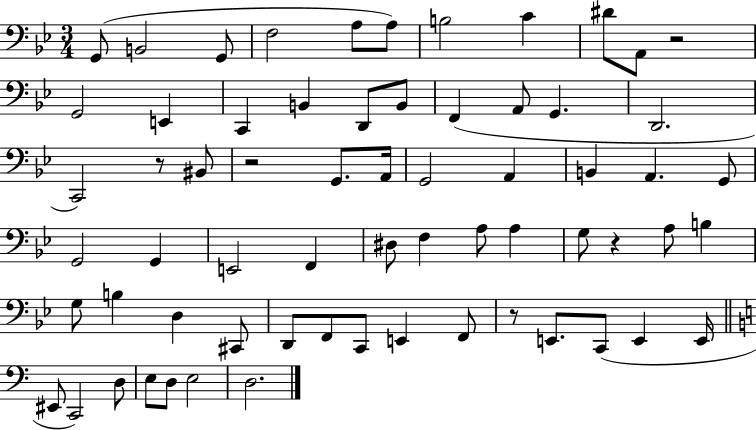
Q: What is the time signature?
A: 3/4